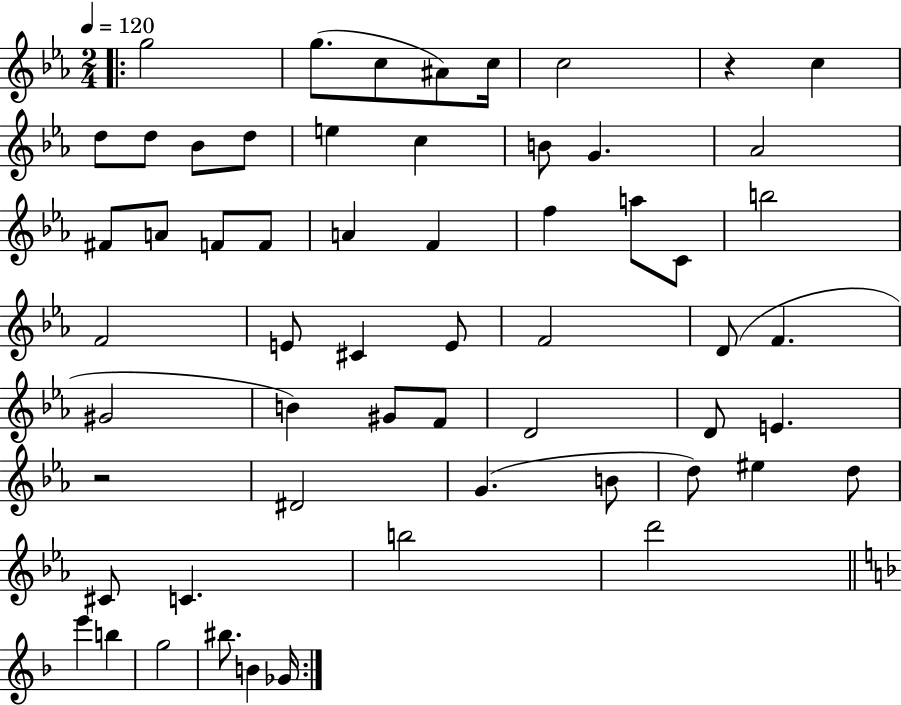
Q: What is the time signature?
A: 2/4